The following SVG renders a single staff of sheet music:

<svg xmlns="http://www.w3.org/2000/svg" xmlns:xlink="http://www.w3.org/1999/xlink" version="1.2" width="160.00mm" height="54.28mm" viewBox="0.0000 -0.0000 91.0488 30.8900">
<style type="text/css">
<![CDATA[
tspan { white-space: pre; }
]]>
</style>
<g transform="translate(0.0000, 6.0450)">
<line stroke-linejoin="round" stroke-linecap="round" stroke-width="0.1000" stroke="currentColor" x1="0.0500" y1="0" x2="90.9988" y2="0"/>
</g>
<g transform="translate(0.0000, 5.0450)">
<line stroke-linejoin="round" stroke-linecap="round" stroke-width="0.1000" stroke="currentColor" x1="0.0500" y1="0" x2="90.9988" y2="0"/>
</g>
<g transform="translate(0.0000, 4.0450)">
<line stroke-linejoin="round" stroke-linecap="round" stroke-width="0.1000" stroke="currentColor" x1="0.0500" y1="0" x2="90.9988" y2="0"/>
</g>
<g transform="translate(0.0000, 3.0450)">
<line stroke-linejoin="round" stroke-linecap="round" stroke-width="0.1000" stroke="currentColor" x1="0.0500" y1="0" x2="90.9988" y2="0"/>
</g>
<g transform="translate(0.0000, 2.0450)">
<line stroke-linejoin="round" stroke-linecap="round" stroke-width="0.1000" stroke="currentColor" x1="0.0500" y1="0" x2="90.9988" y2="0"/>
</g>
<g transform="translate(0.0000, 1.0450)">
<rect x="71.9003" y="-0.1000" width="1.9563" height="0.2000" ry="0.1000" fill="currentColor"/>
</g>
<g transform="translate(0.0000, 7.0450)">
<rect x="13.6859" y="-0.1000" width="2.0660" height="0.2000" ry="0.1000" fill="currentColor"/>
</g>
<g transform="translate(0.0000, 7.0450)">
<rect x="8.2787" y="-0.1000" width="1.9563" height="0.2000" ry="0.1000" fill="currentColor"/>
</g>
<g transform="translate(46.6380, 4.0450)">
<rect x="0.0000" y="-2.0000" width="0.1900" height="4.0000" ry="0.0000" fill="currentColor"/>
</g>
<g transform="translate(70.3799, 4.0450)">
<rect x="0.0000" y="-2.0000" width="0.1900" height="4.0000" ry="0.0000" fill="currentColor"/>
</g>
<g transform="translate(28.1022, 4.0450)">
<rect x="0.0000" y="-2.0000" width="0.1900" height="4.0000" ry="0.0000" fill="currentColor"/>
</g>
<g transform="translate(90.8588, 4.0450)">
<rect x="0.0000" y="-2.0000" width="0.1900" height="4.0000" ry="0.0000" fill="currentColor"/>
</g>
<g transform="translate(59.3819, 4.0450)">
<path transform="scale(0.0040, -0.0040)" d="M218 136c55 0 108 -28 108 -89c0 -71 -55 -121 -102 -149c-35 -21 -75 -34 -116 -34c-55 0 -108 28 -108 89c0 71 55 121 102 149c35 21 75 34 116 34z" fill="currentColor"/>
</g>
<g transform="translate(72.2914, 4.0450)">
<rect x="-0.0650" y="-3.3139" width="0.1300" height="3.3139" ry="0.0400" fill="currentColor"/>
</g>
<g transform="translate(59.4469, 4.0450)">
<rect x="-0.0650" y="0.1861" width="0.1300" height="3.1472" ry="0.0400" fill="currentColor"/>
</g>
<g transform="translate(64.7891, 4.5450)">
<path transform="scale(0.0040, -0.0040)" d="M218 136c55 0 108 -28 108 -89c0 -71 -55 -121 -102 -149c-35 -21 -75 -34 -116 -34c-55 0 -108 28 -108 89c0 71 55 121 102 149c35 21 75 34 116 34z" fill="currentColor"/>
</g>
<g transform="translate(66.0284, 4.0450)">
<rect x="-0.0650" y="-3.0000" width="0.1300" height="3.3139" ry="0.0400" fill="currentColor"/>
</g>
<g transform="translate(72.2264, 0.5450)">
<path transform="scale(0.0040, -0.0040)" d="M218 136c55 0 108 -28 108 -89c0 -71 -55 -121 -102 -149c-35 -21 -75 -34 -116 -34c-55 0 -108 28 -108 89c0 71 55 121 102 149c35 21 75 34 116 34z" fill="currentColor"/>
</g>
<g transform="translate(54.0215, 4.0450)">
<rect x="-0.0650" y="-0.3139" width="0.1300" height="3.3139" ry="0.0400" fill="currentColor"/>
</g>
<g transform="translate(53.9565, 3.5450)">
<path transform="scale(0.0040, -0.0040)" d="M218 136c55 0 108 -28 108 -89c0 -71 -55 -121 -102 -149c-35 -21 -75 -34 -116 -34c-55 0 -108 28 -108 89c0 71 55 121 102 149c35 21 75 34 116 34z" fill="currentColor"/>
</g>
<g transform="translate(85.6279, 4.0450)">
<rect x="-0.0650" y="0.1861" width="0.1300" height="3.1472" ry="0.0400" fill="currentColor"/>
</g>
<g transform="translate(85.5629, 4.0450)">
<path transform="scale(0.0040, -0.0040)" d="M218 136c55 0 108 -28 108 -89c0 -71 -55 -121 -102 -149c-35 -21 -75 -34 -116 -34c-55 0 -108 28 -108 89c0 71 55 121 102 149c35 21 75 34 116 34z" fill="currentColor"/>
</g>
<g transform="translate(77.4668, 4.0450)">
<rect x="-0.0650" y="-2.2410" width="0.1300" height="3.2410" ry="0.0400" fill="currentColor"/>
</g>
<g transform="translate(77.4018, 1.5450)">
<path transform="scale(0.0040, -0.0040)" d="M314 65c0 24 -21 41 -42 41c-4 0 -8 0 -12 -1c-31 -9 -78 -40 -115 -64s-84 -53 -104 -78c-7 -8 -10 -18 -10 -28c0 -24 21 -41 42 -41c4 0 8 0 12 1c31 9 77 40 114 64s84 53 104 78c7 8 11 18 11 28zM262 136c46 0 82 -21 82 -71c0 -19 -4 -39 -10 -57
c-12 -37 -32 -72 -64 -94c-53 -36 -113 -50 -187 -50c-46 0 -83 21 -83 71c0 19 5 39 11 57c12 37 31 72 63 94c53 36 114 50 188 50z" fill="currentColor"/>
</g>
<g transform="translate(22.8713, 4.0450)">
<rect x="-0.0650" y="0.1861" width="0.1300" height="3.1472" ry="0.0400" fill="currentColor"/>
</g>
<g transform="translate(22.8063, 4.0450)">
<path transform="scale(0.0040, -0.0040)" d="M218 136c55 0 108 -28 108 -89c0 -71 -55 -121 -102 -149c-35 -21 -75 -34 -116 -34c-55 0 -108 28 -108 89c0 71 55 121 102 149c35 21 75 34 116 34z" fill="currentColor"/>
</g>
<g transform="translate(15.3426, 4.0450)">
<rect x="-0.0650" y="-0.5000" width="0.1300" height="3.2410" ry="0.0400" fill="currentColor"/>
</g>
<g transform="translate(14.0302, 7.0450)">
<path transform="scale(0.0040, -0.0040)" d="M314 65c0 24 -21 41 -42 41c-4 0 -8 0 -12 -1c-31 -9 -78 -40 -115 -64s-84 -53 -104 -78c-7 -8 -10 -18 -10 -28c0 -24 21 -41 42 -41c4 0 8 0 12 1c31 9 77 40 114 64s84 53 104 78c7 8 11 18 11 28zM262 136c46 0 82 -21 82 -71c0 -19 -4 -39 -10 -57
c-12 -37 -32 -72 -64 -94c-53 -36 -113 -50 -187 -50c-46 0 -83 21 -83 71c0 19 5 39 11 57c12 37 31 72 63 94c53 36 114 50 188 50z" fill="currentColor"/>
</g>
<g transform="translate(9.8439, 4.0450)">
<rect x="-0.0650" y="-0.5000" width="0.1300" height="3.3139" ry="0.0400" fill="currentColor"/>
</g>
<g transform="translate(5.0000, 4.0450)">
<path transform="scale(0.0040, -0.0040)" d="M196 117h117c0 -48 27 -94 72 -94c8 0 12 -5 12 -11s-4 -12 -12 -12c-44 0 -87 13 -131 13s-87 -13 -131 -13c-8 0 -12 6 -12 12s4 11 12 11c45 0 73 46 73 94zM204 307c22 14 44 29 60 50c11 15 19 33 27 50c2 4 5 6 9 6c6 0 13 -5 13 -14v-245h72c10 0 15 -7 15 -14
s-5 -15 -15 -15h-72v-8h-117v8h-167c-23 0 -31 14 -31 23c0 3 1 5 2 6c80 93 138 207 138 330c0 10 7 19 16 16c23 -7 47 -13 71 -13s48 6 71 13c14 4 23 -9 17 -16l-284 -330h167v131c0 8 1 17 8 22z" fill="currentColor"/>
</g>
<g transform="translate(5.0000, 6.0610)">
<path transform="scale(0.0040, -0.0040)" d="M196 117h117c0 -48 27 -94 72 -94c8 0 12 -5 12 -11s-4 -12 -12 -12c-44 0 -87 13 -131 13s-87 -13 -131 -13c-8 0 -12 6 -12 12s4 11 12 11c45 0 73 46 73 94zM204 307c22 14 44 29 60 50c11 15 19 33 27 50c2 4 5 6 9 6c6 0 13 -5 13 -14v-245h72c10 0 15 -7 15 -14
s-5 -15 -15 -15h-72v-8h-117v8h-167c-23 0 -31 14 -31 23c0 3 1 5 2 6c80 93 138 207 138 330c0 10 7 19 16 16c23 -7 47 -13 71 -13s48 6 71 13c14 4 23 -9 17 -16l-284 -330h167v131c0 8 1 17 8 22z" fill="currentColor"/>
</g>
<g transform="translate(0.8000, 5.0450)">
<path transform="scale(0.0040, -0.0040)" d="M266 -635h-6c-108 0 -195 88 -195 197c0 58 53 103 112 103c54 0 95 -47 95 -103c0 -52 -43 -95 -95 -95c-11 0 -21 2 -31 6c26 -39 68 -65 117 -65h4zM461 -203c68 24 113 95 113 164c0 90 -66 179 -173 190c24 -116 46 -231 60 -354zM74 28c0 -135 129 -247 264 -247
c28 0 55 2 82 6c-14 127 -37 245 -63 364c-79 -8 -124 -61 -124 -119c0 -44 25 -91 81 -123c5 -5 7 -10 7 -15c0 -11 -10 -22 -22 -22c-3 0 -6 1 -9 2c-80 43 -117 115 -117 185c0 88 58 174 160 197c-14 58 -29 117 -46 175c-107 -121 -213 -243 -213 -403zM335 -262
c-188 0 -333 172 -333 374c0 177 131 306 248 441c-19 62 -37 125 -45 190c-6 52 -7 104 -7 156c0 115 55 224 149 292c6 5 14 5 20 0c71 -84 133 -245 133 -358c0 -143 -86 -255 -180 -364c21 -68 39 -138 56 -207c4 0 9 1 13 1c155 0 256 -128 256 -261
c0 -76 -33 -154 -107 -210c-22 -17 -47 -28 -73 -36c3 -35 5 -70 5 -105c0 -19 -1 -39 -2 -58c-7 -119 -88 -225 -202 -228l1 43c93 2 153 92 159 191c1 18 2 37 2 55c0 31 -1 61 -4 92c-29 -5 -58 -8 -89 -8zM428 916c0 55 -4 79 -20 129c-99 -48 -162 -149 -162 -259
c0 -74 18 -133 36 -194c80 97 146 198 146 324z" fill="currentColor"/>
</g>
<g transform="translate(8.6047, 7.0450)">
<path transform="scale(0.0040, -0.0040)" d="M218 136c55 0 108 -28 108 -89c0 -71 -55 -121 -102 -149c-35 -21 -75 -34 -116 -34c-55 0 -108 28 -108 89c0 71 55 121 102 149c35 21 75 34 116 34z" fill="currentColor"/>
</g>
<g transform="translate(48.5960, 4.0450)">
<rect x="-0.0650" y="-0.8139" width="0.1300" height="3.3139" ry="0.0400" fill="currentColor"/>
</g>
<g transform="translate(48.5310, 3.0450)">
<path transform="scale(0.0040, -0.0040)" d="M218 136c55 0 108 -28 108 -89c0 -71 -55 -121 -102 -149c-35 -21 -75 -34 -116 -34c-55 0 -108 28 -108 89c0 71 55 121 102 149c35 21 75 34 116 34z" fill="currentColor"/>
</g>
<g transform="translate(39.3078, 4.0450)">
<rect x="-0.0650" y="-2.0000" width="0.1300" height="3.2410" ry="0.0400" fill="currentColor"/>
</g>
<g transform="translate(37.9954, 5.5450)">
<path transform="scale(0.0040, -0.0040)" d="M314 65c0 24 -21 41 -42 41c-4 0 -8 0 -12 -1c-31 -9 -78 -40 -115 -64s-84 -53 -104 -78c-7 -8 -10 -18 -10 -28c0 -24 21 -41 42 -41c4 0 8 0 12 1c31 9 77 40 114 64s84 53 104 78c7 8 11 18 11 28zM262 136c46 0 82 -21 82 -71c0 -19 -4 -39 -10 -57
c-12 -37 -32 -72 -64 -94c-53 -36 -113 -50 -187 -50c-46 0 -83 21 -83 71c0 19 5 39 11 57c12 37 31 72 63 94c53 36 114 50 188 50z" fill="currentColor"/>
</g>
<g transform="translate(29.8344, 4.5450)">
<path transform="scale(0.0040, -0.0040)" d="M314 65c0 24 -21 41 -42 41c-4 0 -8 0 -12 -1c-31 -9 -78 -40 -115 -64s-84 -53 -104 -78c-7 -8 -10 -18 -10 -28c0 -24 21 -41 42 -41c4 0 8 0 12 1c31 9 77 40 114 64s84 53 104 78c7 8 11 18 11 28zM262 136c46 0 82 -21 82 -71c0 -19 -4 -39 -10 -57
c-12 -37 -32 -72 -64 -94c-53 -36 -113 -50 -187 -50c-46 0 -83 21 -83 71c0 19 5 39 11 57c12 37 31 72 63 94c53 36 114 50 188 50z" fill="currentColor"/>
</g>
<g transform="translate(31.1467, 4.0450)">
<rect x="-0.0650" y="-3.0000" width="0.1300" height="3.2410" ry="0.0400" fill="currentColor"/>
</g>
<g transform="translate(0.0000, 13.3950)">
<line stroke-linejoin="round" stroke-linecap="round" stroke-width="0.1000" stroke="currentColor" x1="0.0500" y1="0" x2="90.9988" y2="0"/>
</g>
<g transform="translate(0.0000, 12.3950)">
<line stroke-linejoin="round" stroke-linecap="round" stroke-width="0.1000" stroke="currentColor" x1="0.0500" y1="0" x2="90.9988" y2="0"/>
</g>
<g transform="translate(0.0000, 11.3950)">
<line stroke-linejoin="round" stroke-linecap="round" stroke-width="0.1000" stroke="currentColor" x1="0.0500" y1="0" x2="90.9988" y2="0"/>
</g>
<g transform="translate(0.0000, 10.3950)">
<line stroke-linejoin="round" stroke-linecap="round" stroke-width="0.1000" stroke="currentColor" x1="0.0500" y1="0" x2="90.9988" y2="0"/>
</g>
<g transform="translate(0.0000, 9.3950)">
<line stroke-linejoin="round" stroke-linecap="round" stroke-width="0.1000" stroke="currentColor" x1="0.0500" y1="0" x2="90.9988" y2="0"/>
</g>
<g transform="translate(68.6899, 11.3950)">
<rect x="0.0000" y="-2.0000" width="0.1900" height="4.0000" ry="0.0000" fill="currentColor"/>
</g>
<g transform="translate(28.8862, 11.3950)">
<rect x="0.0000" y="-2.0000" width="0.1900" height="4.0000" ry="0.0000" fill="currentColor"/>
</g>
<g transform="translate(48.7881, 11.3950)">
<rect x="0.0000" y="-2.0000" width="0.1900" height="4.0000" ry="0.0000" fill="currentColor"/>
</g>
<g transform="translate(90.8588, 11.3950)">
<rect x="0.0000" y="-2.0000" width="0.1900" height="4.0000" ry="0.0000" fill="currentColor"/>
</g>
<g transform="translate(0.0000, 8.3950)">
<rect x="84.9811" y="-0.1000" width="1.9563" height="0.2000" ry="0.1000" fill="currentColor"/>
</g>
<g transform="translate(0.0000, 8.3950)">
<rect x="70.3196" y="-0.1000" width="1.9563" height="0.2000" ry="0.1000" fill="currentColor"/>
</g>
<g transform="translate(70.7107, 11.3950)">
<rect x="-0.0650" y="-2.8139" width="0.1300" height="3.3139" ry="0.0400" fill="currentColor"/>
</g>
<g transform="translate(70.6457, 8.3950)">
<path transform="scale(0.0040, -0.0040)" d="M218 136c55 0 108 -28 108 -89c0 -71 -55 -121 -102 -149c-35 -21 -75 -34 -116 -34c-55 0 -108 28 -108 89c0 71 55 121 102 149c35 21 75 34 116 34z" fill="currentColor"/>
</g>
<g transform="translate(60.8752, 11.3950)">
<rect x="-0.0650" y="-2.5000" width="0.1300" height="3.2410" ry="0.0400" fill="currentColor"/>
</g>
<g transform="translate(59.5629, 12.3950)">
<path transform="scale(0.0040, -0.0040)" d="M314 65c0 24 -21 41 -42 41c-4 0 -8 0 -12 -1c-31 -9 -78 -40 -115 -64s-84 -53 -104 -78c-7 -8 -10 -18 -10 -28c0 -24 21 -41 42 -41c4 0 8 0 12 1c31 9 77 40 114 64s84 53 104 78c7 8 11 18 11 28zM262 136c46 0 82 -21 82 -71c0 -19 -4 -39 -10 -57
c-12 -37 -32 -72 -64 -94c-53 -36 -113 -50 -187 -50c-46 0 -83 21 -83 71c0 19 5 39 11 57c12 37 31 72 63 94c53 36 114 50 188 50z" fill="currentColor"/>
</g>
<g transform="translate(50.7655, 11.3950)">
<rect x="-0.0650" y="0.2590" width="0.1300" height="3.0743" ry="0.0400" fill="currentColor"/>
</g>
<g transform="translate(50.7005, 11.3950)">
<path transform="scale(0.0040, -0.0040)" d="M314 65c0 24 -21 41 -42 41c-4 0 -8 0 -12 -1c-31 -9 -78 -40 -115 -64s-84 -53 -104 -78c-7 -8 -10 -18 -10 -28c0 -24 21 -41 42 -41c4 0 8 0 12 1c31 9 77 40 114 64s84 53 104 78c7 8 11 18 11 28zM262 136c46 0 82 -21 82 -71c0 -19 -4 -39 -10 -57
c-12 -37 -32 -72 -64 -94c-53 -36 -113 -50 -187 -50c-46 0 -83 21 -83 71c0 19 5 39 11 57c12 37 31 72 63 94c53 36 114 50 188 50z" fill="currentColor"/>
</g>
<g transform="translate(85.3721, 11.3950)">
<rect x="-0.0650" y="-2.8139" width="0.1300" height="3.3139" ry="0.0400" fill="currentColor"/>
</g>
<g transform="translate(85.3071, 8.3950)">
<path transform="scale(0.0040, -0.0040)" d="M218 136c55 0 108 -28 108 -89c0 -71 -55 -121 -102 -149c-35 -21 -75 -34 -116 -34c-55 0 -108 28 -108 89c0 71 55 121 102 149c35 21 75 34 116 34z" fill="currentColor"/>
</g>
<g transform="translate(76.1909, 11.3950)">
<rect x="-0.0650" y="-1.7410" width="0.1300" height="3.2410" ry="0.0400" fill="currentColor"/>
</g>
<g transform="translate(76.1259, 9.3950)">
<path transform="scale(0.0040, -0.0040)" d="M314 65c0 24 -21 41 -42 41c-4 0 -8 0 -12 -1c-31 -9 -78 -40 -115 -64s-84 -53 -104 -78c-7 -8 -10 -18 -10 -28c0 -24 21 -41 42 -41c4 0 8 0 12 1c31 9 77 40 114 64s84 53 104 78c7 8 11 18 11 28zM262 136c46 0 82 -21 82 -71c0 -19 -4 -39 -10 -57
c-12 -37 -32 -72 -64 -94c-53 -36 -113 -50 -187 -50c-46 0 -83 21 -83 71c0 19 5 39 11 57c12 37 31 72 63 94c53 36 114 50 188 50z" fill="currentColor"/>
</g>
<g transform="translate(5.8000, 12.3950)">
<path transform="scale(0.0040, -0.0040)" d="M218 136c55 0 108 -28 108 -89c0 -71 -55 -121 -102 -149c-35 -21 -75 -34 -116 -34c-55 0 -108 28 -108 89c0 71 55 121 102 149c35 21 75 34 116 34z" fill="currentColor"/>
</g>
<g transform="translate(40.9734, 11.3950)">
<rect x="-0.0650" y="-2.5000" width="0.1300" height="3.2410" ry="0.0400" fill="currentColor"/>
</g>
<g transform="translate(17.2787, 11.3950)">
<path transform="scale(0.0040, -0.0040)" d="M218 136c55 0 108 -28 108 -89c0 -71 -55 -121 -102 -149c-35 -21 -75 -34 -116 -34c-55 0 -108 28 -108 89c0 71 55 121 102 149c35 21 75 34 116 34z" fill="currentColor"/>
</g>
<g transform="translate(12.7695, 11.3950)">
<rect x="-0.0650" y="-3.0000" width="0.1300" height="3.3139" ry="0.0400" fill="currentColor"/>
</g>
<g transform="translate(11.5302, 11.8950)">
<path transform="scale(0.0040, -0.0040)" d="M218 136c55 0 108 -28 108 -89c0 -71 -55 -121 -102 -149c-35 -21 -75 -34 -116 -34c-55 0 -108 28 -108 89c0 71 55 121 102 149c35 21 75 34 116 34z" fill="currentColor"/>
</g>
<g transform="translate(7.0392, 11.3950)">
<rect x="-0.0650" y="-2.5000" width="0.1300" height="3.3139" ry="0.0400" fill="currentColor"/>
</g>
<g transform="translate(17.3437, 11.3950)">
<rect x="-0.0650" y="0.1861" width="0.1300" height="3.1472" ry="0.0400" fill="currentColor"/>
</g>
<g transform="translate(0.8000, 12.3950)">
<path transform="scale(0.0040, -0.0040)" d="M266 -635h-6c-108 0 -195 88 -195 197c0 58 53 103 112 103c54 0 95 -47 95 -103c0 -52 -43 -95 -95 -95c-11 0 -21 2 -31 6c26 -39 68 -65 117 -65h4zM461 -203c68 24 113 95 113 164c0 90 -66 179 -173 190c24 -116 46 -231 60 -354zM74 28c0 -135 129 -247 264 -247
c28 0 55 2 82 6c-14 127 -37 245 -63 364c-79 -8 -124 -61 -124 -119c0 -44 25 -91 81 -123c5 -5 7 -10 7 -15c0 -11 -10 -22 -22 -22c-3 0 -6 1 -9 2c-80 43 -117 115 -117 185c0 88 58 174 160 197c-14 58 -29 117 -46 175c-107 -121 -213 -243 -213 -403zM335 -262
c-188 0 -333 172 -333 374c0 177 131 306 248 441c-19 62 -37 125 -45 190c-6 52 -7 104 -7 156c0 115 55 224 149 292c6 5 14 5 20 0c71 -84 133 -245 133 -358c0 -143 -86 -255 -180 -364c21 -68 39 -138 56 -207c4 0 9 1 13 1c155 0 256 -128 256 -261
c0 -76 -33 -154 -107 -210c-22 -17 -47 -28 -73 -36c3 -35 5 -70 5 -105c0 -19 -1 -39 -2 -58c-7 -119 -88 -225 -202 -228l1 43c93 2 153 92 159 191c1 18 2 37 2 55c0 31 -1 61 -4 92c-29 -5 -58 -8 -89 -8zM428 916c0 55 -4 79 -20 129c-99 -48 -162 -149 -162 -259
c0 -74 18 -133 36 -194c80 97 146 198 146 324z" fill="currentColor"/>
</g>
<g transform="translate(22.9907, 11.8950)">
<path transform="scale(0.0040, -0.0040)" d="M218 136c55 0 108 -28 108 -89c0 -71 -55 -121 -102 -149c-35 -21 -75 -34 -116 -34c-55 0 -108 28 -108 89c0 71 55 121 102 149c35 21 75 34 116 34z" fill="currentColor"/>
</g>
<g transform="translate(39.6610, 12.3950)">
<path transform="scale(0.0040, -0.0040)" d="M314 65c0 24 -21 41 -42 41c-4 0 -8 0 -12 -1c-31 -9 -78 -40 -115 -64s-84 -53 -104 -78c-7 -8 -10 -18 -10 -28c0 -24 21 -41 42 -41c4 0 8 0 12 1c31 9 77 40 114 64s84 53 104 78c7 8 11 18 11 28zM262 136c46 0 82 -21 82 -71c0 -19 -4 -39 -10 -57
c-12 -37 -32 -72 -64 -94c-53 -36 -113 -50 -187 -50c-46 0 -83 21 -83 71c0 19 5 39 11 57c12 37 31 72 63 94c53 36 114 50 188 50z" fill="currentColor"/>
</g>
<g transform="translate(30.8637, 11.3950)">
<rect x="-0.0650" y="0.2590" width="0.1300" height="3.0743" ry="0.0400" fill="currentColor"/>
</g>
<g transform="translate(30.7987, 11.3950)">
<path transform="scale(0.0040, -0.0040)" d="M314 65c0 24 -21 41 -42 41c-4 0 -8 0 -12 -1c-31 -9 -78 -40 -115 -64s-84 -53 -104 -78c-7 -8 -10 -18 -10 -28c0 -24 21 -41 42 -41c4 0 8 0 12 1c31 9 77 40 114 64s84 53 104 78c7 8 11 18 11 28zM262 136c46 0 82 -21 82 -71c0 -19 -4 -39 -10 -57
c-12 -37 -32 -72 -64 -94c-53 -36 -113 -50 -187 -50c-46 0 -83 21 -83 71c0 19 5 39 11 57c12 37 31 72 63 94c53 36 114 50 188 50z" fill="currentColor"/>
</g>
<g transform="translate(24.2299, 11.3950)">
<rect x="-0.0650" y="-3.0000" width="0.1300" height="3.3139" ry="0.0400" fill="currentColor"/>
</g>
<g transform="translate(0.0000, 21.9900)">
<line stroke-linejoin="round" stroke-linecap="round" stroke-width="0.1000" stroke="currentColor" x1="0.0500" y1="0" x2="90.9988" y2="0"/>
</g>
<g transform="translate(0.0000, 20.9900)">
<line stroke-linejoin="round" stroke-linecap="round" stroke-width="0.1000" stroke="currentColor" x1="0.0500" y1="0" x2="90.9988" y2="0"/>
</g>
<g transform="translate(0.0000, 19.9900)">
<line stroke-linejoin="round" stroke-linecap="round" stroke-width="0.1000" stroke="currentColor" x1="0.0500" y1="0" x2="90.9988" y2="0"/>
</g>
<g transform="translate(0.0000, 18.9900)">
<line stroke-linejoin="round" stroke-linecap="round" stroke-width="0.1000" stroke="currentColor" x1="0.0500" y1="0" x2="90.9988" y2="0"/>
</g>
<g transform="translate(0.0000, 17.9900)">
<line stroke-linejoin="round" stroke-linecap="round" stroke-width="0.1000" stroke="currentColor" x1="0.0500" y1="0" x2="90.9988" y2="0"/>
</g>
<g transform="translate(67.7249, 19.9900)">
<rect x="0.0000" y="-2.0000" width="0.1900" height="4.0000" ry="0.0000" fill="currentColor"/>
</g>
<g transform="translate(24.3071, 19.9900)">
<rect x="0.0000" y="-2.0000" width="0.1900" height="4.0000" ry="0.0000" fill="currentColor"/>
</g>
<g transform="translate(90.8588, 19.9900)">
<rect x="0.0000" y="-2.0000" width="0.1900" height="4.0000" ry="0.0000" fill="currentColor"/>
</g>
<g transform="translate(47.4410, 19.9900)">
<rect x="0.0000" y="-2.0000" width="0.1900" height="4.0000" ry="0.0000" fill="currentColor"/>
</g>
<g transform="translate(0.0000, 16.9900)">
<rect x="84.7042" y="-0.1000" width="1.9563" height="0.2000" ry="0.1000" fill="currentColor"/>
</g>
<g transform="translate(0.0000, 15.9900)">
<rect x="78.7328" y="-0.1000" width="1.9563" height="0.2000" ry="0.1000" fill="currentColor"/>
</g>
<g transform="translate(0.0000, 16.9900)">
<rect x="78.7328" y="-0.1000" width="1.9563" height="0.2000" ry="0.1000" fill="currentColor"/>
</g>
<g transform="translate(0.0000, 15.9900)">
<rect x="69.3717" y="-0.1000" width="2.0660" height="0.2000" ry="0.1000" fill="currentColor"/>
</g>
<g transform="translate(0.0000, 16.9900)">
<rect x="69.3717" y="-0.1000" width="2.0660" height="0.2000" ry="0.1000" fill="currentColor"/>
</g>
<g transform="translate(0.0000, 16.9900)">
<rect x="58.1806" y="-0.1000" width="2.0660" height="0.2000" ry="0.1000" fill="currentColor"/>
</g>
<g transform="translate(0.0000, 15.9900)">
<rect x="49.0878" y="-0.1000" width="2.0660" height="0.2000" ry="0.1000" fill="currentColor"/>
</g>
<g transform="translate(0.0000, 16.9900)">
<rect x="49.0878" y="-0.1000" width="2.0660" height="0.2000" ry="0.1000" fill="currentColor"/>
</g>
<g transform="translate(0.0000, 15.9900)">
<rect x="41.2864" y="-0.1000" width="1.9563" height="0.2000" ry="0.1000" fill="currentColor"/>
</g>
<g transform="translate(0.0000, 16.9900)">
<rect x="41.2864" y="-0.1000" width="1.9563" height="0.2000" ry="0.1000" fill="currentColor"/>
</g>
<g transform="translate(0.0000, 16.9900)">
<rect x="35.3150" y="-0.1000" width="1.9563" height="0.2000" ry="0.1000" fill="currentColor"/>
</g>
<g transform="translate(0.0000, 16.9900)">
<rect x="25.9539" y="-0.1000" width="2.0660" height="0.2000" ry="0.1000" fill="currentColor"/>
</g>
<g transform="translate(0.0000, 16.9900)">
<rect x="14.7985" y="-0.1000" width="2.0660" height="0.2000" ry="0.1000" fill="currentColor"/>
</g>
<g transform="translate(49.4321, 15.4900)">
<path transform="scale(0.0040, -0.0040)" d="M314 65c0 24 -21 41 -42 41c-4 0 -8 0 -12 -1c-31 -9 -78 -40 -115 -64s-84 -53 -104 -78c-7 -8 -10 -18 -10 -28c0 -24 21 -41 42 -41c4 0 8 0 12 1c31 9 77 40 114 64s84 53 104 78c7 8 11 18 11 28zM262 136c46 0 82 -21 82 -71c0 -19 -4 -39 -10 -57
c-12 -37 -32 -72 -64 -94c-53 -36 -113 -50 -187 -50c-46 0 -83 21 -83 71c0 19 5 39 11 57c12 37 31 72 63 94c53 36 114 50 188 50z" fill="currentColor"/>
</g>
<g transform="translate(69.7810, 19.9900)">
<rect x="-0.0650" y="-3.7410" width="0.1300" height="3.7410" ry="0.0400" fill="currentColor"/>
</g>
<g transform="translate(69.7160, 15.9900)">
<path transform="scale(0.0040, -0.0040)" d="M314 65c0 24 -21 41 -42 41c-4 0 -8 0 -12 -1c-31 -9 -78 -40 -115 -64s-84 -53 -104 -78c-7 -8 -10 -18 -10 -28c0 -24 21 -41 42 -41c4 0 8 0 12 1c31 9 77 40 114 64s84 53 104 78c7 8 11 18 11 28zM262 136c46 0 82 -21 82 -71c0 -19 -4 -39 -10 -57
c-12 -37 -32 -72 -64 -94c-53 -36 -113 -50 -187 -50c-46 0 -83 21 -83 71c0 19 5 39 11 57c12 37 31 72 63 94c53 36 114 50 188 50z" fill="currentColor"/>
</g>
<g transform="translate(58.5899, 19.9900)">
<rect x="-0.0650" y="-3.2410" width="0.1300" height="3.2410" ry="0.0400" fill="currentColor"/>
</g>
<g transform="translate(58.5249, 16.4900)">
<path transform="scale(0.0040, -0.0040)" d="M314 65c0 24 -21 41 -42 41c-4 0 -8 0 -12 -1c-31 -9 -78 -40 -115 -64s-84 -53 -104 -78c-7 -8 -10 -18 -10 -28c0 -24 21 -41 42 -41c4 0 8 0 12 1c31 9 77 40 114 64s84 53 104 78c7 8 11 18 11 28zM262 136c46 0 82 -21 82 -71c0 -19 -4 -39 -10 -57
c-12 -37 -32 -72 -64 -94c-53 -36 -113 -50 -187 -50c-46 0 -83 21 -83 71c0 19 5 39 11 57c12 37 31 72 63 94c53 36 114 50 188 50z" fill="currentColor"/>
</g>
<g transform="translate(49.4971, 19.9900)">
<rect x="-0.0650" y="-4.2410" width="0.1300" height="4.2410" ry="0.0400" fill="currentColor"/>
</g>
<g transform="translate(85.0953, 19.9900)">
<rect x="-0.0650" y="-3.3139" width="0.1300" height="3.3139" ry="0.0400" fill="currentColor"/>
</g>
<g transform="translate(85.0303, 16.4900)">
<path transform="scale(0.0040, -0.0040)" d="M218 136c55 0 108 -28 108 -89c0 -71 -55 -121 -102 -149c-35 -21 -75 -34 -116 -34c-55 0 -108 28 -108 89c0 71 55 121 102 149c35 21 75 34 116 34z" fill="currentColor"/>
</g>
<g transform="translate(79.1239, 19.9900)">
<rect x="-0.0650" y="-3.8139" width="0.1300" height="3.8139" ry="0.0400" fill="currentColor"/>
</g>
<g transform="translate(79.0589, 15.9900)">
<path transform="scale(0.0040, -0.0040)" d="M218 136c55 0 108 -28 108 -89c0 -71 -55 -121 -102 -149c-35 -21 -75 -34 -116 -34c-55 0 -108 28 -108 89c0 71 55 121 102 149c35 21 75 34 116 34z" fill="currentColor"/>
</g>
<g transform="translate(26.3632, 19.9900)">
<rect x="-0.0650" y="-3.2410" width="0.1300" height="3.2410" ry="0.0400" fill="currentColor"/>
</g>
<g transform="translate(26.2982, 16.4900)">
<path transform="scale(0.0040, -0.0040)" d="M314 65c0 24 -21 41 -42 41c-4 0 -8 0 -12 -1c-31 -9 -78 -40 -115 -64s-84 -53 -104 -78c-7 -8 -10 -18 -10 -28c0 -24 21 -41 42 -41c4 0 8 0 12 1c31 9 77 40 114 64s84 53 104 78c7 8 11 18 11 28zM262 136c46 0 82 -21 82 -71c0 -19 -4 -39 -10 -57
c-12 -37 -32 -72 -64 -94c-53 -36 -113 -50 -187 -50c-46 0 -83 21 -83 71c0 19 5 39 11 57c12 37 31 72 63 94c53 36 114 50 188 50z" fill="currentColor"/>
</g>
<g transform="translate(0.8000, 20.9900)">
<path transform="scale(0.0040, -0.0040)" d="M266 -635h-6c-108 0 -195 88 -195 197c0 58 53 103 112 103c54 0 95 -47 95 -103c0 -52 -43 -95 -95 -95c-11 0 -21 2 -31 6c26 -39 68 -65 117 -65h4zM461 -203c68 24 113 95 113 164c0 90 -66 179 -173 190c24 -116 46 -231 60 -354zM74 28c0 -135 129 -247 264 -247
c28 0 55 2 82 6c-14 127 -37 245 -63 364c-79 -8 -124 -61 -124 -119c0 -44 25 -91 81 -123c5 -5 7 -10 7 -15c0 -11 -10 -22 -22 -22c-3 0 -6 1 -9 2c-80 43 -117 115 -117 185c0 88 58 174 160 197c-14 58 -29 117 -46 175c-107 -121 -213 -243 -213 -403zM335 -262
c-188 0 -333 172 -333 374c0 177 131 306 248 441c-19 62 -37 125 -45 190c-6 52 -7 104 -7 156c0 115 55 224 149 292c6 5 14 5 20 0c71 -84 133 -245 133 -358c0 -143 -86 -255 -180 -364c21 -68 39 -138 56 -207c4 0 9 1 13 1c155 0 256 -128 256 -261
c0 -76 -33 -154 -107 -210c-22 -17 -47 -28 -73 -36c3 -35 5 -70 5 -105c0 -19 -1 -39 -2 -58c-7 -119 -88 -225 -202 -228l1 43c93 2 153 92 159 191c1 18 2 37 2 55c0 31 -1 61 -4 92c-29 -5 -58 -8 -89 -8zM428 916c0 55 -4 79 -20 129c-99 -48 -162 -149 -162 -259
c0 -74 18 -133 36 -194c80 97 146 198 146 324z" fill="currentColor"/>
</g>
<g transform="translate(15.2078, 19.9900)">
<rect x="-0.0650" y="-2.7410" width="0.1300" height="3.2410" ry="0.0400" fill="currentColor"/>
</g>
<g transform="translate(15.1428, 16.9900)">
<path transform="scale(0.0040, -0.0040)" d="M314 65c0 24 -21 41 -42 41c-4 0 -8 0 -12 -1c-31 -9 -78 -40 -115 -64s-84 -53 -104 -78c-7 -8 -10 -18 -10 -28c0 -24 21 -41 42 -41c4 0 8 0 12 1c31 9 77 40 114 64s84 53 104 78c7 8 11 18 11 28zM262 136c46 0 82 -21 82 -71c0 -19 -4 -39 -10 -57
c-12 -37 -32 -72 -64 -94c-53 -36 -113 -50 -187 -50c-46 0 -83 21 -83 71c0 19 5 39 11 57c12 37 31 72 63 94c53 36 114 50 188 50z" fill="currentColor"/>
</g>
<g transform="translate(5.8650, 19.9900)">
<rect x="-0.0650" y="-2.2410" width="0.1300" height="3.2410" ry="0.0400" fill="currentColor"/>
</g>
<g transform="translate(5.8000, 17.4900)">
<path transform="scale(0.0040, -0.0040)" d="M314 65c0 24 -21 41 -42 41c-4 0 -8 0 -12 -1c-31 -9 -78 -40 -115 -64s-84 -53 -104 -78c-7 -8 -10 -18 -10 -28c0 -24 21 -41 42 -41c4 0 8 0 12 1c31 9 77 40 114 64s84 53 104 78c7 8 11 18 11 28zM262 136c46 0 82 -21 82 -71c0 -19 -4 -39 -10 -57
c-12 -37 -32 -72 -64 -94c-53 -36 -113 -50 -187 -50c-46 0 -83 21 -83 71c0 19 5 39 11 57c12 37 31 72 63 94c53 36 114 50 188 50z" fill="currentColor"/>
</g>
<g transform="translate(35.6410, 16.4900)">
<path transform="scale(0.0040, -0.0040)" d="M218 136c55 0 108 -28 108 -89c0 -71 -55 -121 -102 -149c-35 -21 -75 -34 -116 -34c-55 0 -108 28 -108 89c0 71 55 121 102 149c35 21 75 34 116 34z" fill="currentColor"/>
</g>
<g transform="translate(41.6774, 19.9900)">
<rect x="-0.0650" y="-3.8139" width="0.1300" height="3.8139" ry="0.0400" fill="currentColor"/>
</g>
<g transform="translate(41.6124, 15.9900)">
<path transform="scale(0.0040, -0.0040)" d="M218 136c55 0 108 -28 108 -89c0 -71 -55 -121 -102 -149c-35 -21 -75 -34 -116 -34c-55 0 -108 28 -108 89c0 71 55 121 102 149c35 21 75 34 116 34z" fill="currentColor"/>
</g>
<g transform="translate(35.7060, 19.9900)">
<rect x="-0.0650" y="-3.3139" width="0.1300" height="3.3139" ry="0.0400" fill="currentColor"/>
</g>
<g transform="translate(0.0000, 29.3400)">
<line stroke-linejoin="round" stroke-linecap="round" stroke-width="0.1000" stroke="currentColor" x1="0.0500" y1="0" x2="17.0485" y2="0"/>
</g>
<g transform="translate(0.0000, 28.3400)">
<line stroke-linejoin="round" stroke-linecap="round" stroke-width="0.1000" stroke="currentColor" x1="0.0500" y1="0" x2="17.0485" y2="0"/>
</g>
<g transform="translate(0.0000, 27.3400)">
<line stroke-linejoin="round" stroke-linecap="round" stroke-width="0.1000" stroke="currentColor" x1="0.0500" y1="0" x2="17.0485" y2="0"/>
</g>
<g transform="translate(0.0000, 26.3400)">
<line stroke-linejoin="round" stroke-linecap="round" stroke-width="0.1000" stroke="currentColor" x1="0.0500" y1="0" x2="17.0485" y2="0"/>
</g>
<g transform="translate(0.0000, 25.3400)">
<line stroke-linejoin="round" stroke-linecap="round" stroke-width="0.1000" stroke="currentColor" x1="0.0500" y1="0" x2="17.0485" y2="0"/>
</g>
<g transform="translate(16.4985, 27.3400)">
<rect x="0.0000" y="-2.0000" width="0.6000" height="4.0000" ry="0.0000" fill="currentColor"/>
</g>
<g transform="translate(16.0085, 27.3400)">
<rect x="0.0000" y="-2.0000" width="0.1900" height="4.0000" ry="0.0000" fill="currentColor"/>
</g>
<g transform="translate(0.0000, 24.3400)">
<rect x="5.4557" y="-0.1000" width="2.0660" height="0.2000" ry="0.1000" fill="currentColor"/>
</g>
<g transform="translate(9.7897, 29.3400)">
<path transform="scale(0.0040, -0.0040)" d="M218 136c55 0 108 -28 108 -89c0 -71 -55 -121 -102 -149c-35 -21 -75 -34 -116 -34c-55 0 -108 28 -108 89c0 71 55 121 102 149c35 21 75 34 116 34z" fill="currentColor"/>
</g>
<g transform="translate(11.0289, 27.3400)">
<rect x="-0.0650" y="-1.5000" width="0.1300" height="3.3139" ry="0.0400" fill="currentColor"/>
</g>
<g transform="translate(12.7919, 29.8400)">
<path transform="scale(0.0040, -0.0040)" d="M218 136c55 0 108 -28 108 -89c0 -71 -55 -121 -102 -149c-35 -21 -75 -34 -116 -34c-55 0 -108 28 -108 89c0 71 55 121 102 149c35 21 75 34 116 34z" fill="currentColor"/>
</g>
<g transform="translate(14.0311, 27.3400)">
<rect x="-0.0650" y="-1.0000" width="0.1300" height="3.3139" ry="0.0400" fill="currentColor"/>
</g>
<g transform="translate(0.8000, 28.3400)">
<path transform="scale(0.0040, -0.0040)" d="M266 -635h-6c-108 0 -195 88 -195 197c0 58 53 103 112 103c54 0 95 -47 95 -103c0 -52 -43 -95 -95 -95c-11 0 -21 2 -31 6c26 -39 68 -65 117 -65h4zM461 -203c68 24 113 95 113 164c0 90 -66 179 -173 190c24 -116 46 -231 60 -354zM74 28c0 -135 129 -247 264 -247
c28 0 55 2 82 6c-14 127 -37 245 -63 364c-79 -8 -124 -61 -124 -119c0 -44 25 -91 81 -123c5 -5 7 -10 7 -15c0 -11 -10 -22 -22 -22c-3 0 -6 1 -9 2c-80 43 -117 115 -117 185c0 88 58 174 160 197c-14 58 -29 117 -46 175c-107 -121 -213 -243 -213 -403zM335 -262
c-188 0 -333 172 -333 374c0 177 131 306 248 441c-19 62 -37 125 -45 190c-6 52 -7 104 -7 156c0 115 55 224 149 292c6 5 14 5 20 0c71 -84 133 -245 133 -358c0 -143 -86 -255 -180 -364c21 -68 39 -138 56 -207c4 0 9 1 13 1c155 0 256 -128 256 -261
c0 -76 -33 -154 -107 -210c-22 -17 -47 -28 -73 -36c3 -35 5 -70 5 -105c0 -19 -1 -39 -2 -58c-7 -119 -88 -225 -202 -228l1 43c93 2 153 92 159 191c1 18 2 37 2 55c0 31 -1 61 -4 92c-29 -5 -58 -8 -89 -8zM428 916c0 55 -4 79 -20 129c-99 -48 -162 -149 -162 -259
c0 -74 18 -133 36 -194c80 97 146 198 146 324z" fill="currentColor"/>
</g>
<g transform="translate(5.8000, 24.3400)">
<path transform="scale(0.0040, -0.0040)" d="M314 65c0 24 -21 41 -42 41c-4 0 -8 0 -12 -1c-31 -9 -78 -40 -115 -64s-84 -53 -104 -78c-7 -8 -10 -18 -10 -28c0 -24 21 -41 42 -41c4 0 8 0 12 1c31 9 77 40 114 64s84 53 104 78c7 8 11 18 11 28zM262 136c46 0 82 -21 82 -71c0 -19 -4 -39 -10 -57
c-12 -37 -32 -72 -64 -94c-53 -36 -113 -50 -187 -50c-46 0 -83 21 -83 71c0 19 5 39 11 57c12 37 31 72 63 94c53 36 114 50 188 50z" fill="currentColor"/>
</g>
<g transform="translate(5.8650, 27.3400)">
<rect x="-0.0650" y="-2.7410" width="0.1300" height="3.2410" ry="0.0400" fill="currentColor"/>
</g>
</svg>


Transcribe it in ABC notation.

X:1
T:
M:4/4
L:1/8
K:C
C2 C4 B2 | A4 F4 | d2 c2 B2 A2 | b2 g4 B2 |
G2 A2 B2 A2 | B4 G4 | B4 G4 | a2 f4 a2 |
g4 a4 | b4 b2 c'2 | d'4 b4 | c'4 c'2 b2 |
a4 E2 D2 |]